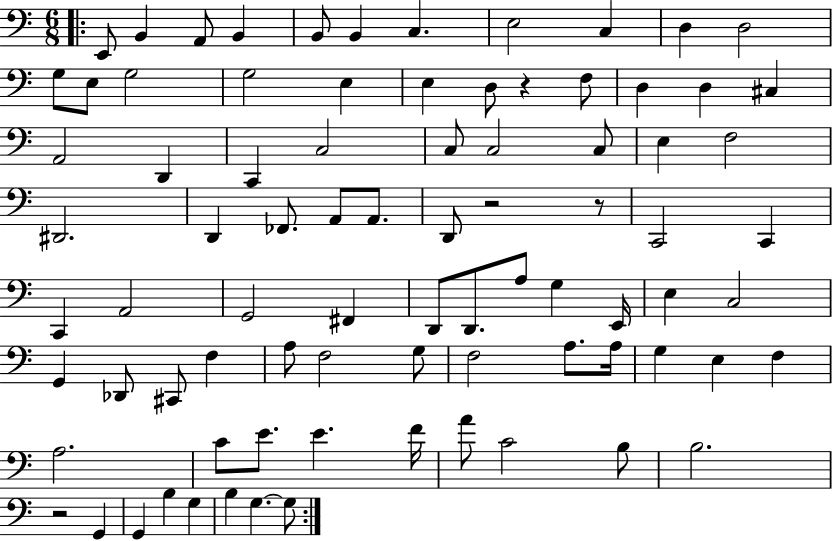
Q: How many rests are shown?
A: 4